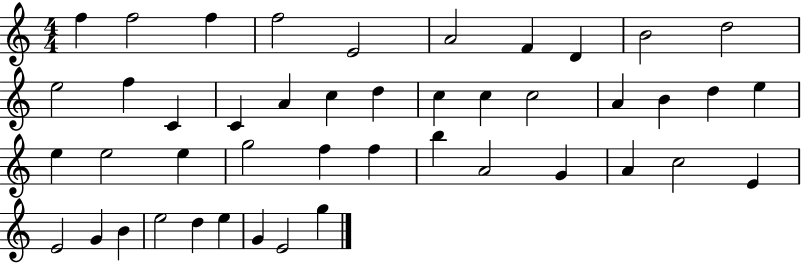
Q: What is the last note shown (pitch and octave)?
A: G5